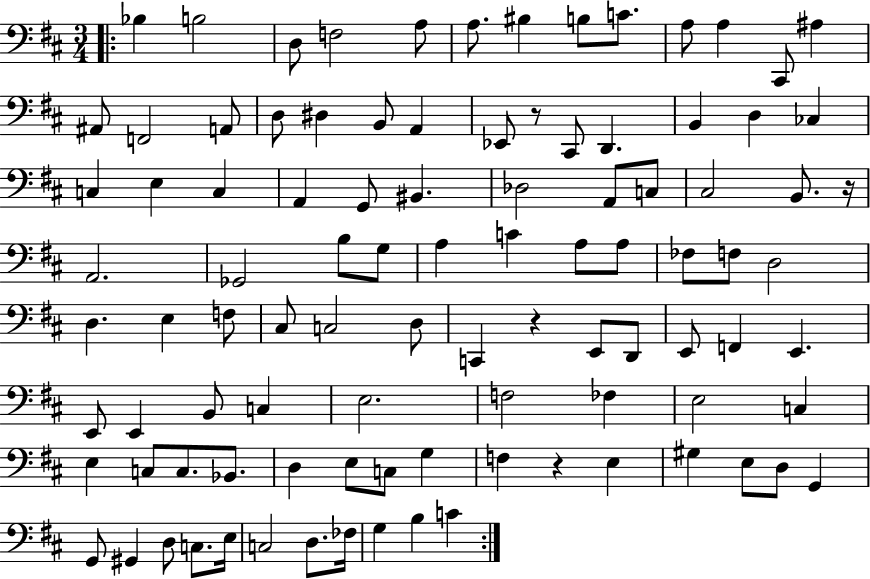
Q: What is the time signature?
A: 3/4